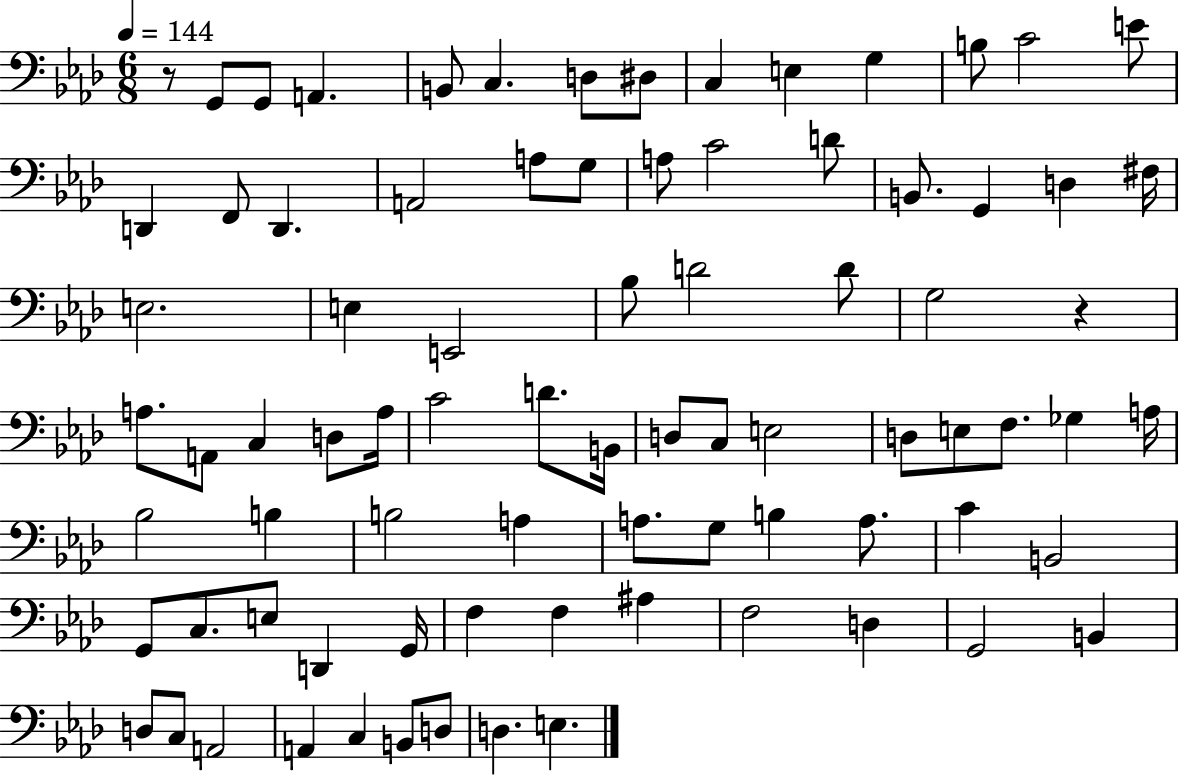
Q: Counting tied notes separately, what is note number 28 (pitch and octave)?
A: E3